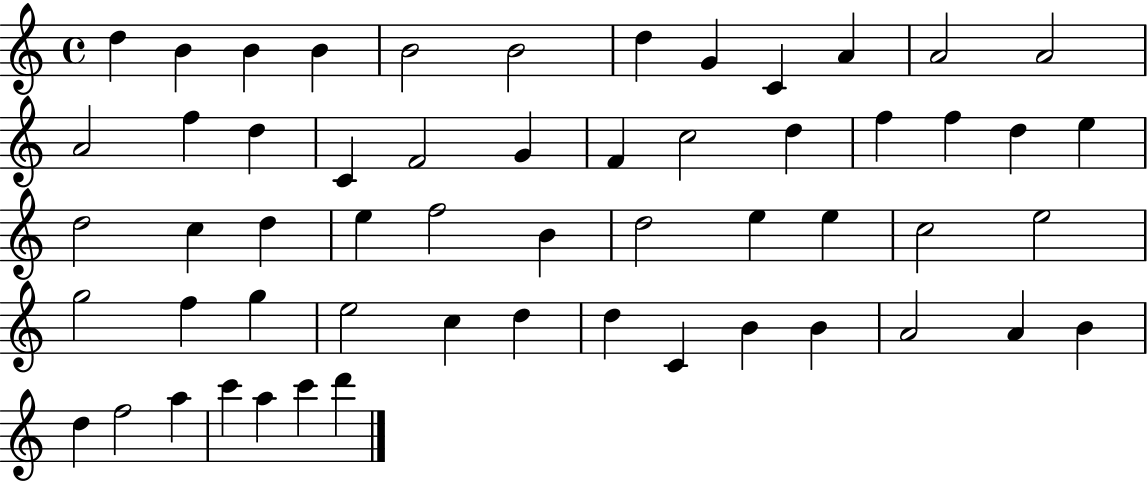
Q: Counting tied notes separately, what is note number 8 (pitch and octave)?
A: G4